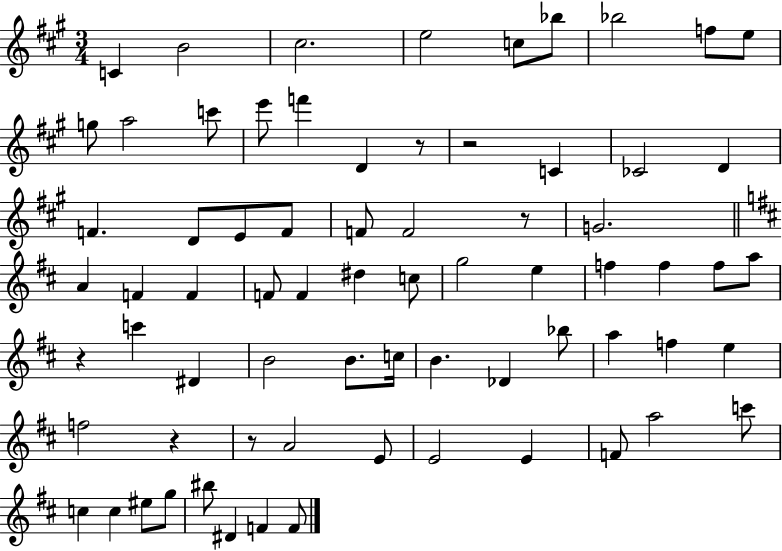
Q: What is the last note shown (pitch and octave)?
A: F4